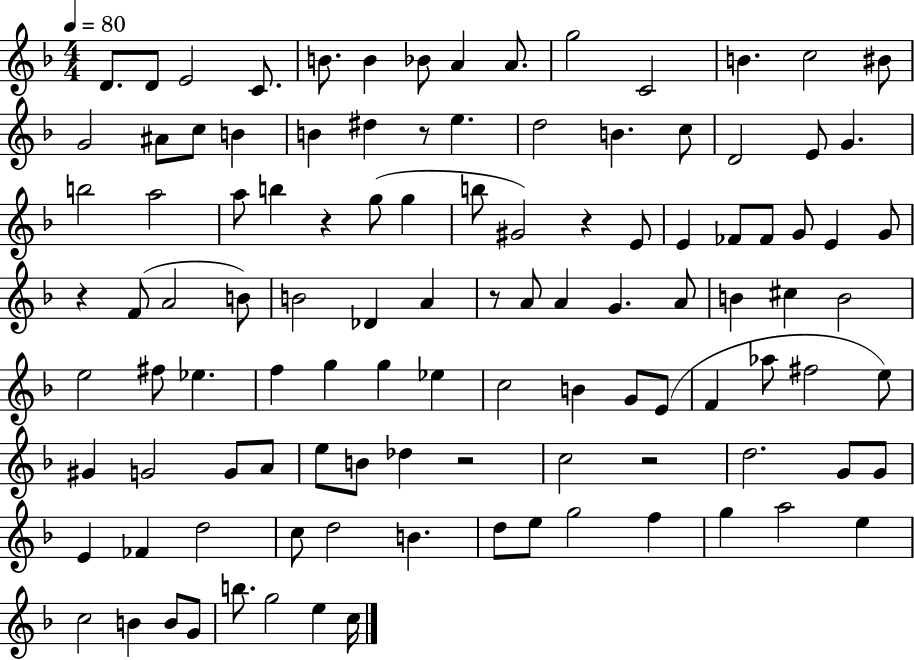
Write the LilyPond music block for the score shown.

{
  \clef treble
  \numericTimeSignature
  \time 4/4
  \key f \major
  \tempo 4 = 80
  d'8. d'8 e'2 c'8. | b'8. b'4 bes'8 a'4 a'8. | g''2 c'2 | b'4. c''2 bis'8 | \break g'2 ais'8 c''8 b'4 | b'4 dis''4 r8 e''4. | d''2 b'4. c''8 | d'2 e'8 g'4. | \break b''2 a''2 | a''8 b''4 r4 g''8( g''4 | b''8 gis'2) r4 e'8 | e'4 fes'8 fes'8 g'8 e'4 g'8 | \break r4 f'8( a'2 b'8) | b'2 des'4 a'4 | r8 a'8 a'4 g'4. a'8 | b'4 cis''4 b'2 | \break e''2 fis''8 ees''4. | f''4 g''4 g''4 ees''4 | c''2 b'4 g'8 e'8( | f'4 aes''8 fis''2 e''8) | \break gis'4 g'2 g'8 a'8 | e''8 b'8 des''4 r2 | c''2 r2 | d''2. g'8 g'8 | \break e'4 fes'4 d''2 | c''8 d''2 b'4. | d''8 e''8 g''2 f''4 | g''4 a''2 e''4 | \break c''2 b'4 b'8 g'8 | b''8. g''2 e''4 c''16 | \bar "|."
}